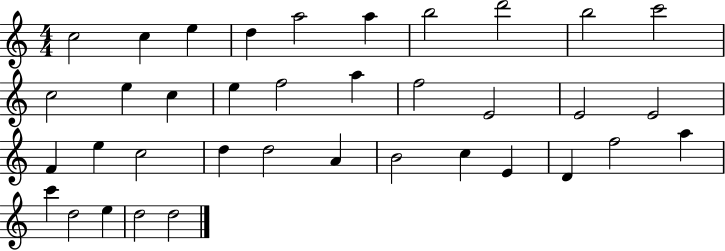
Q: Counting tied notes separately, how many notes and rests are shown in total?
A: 37